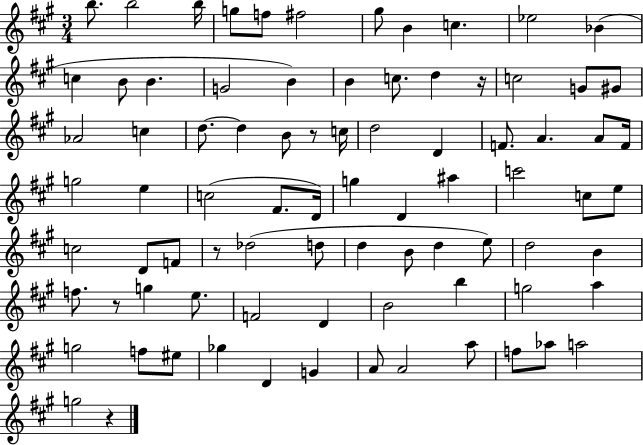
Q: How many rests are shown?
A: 5